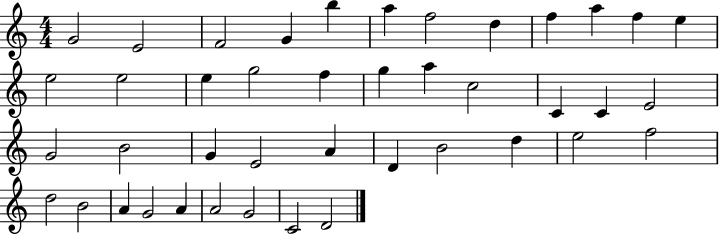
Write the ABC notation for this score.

X:1
T:
M:4/4
L:1/8
K:C
G4 E4 | F4 G2 b2 | a2 f4 d2 | f2 a2 f2 e2 |
e4 e4 | e2 g4 f2 | g2 a2 c4 | C2 C2 E4 |
G4 B4 | G2 E4 A2 | D2 B4 d2 | e4 f4 |
d4 B4 | A2 G4 A2 | A4 G4 | C4 D4 |]